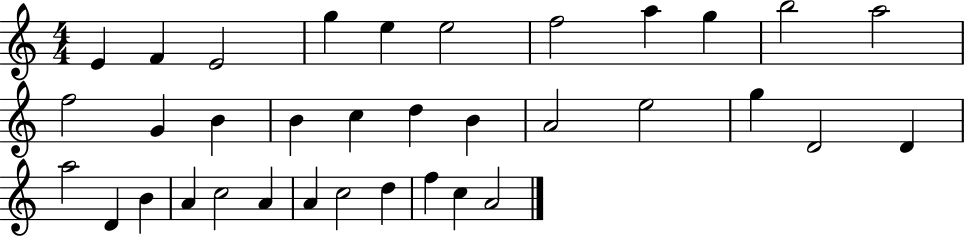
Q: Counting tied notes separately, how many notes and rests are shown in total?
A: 35